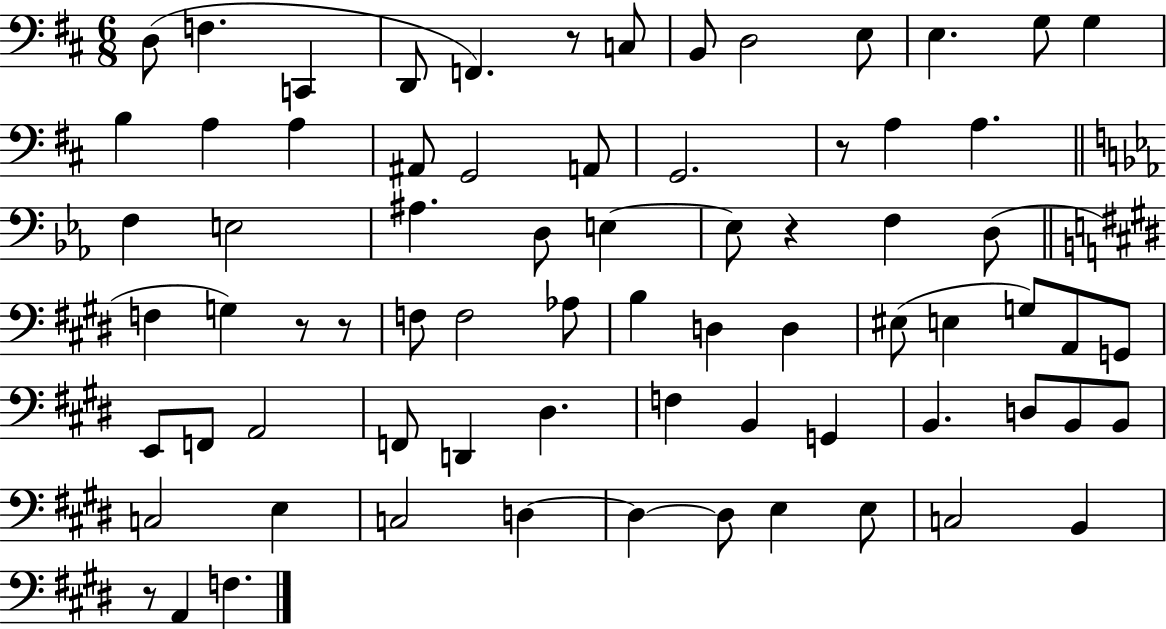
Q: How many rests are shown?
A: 6